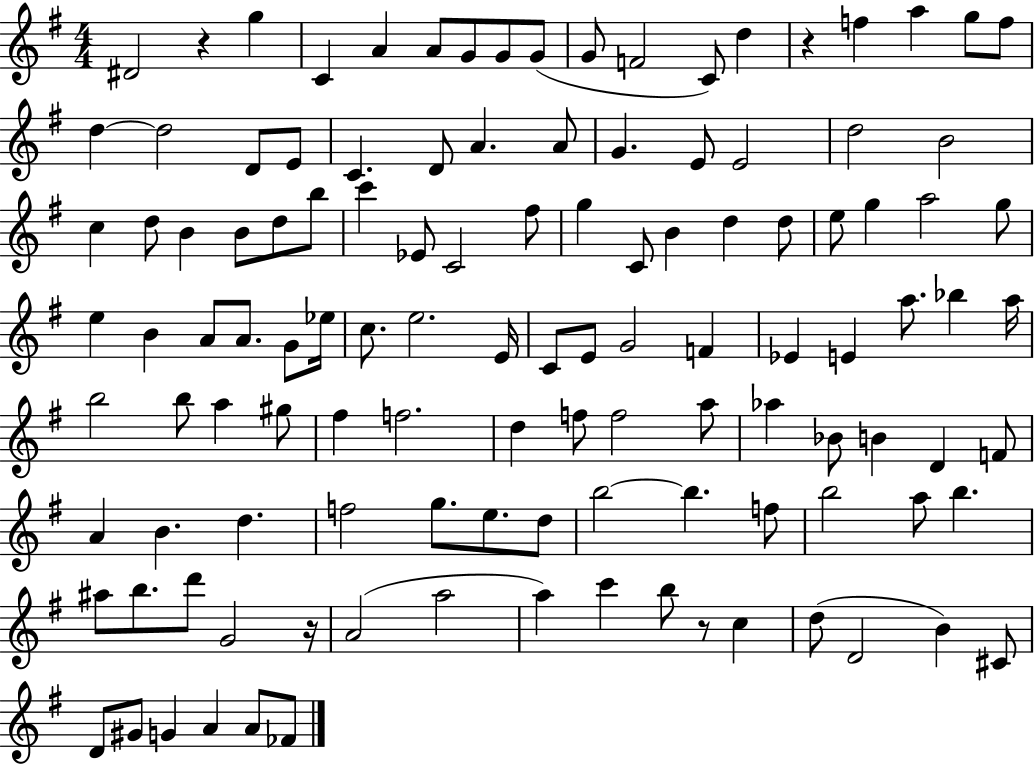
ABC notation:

X:1
T:
M:4/4
L:1/8
K:G
^D4 z2 g2 | C2 A2 A G G (G | G =F4 C) d2 | z2 =f2 a2 g =f |
d2- d4 D E | C3 D A3 A | G3 E E4 | d4 B4 |
c2 d B2 B d b | c'2 _E C4 f | g2 C B2 d2 d | e g2 a4 g |
e2 B2 A A3/2 G _e/2 | c3/2 e6 E/2 | C E G4 =F2 | _E2 =E2 a3/2 _b2 a/2 |
b4 b a2 ^g | f2 =f6 | d2 =f =f4 a | _a2 _B =B2 D2 =F |
A2 B3 d3 | =f4 g3/2 e3/2 d | b4- b3 =f | b4 a b3 |
^a b3/2 d' G4 z/2 | (A4 a4 | a2) c'2 b z c2 | (d D4 B2) ^C |
D ^G =G2 A2 A _F |]